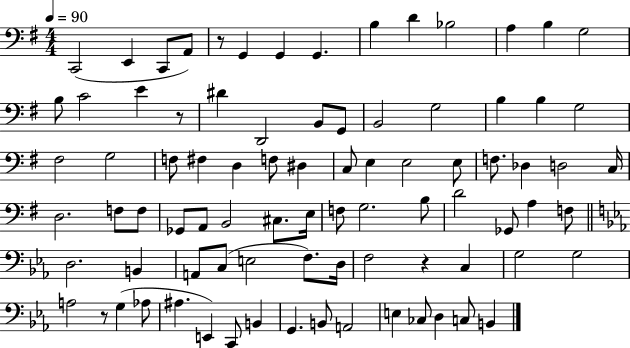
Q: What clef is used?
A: bass